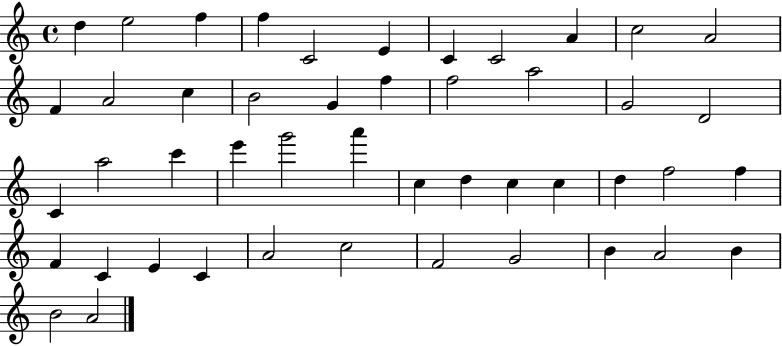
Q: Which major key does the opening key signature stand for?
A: C major